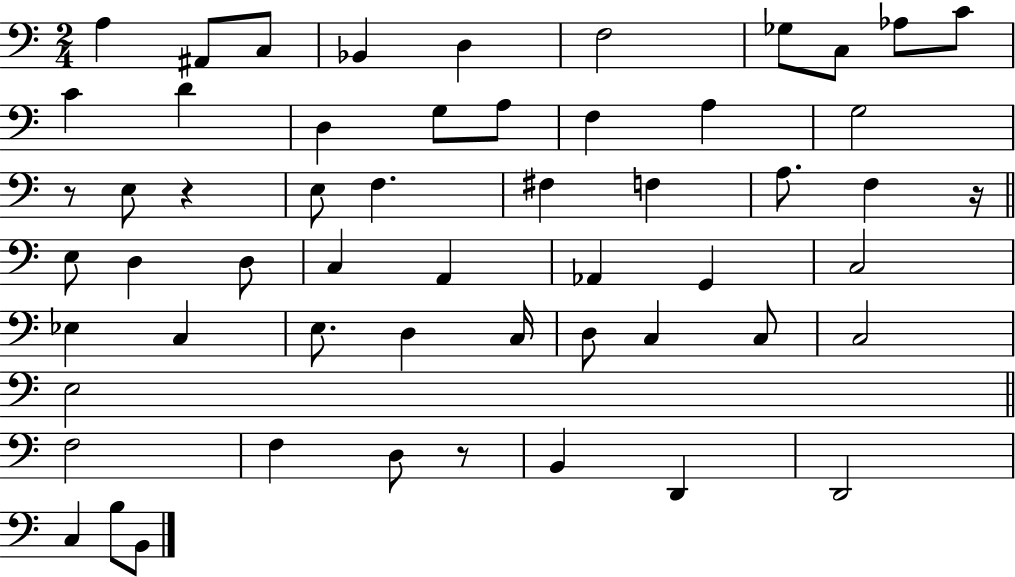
A3/q A#2/e C3/e Bb2/q D3/q F3/h Gb3/e C3/e Ab3/e C4/e C4/q D4/q D3/q G3/e A3/e F3/q A3/q G3/h R/e E3/e R/q E3/e F3/q. F#3/q F3/q A3/e. F3/q R/s E3/e D3/q D3/e C3/q A2/q Ab2/q G2/q C3/h Eb3/q C3/q E3/e. D3/q C3/s D3/e C3/q C3/e C3/h E3/h F3/h F3/q D3/e R/e B2/q D2/q D2/h C3/q B3/e B2/e